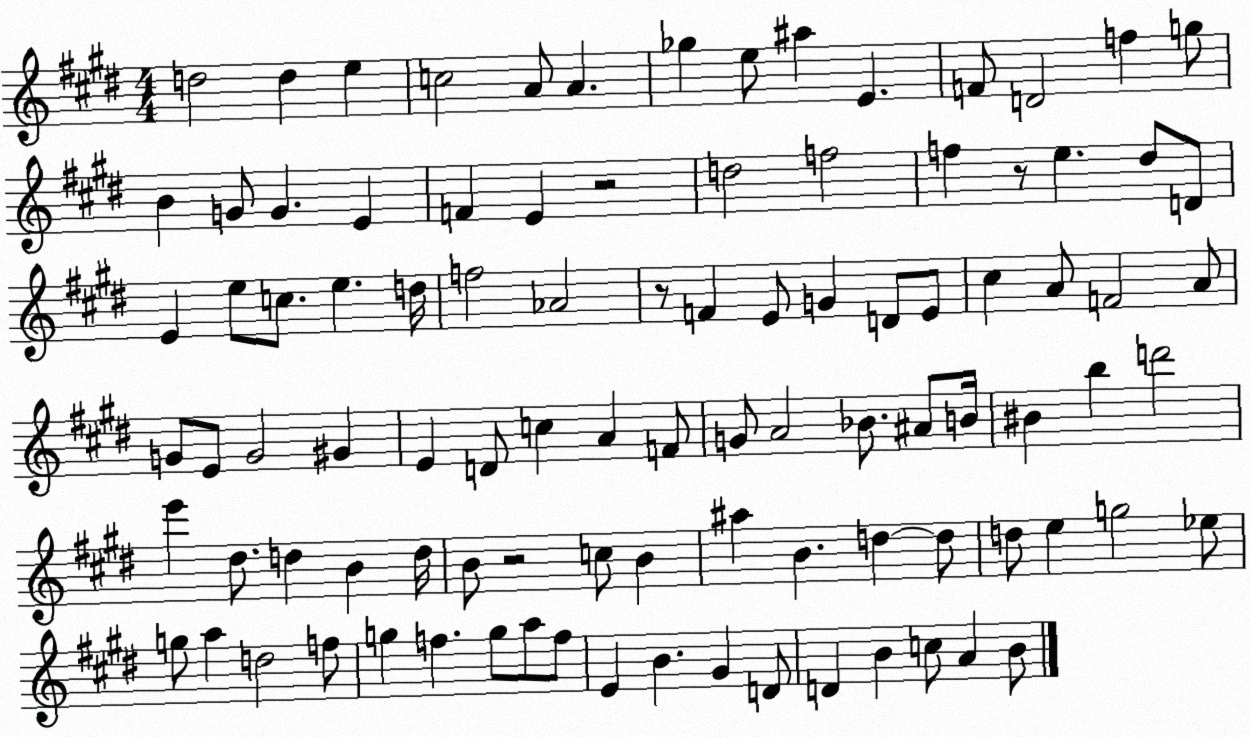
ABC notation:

X:1
T:
M:4/4
L:1/8
K:E
=d4 =d2 e2 | =c4 A A3 | _g2 e ^a2 E3 | =F =D4 =f2 =g |
B2 =G =G3 E2 | =F2 E2 z4 | =d4 =f4 | =f2 z e3 d =D |
E2 e =c3/2 e3 =d/2 | =f4 _A4 | z =F2 E =G2 =D E | c2 A =F4 A |
=G E =G4 ^G2 | E2 =D =c2 A2 =F | =G A4 _B3/2 ^A =B/2 | ^B2 =b2 =d'4 |
e'2 d3/2 =d2 B2 =d/2 | B z4 =c B2 | ^a2 B3 =d2- =d | =d e2 =g4 _e |
=g a2 =d4 =f | =g2 =f3 =g a =f | E2 B3 G2 =D | =D2 B2 =c A2 B |]